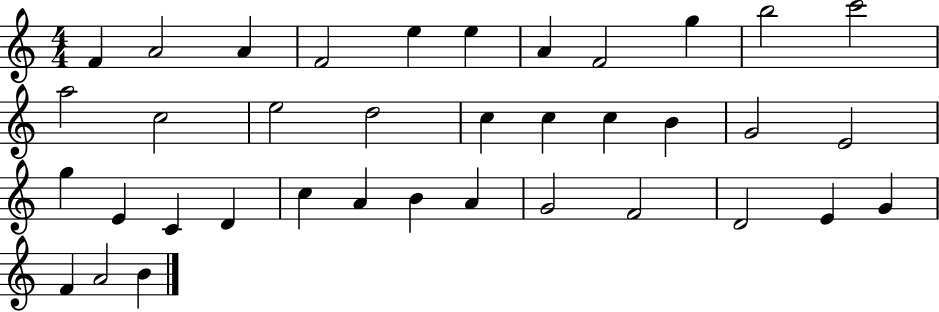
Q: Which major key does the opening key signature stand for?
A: C major